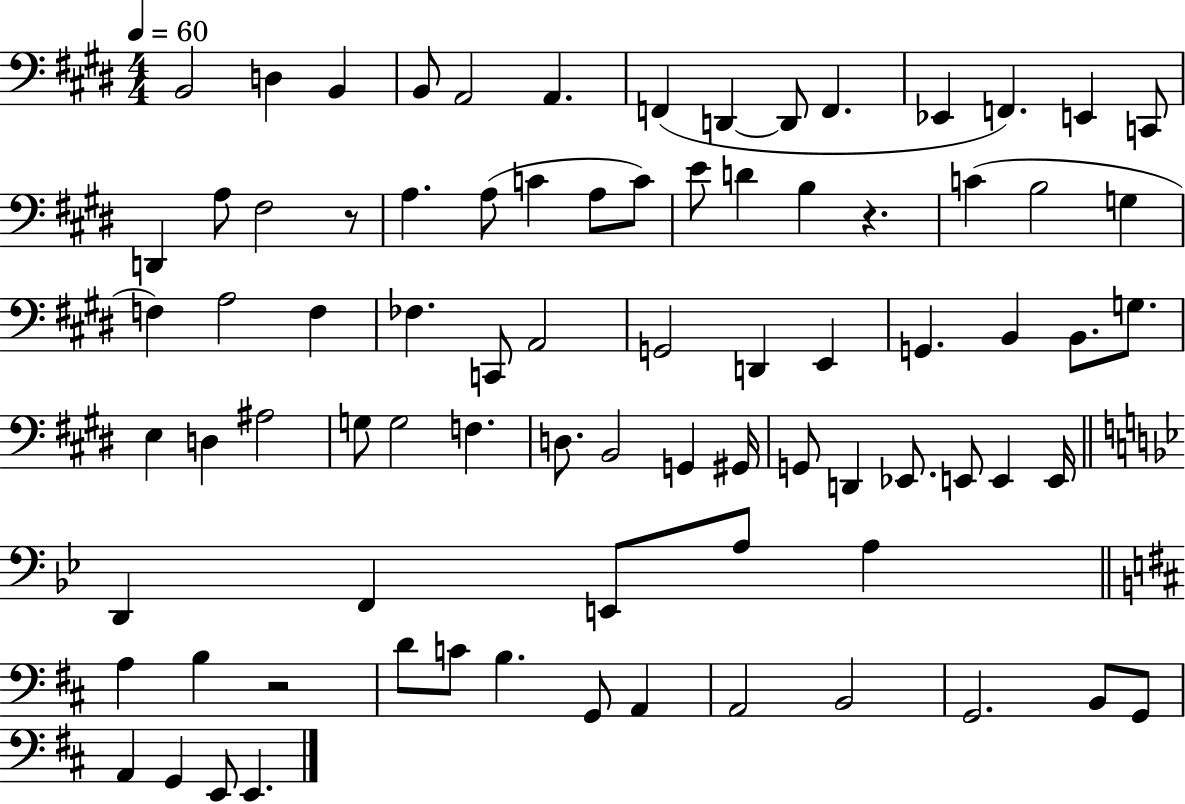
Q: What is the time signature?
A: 4/4